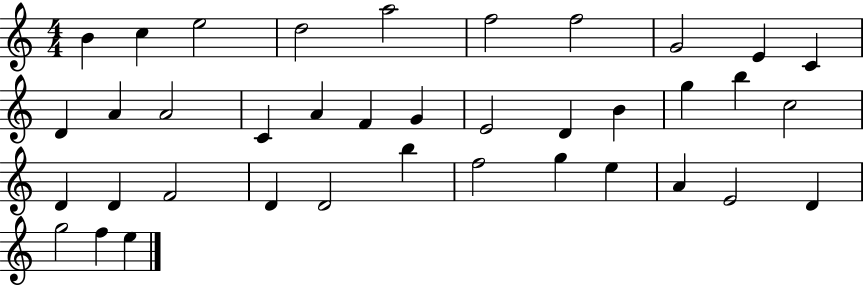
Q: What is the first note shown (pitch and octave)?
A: B4